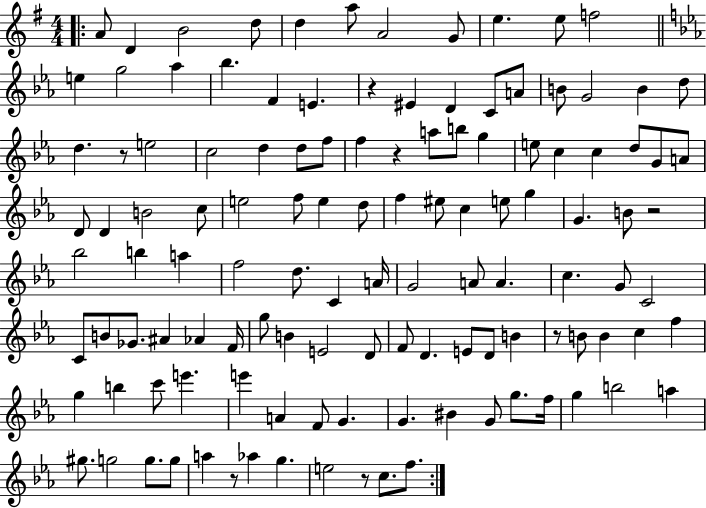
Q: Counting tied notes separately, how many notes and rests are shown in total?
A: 121